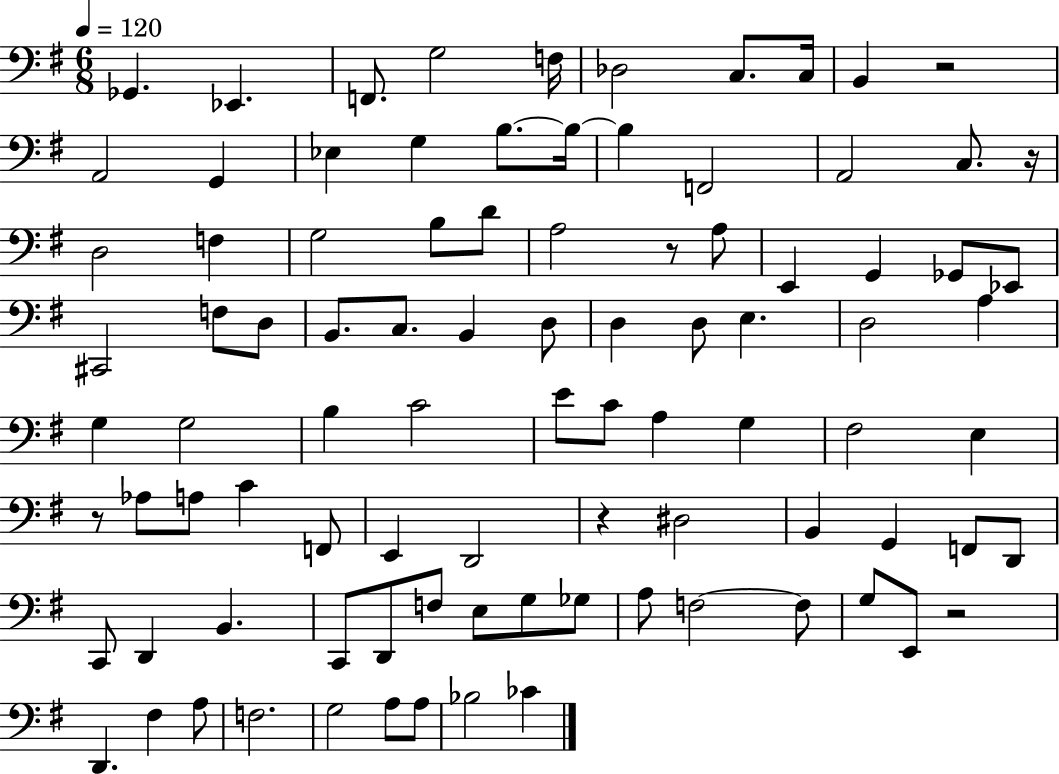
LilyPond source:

{
  \clef bass
  \numericTimeSignature
  \time 6/8
  \key g \major
  \tempo 4 = 120
  ges,4. ees,4. | f,8. g2 f16 | des2 c8. c16 | b,4 r2 | \break a,2 g,4 | ees4 g4 b8.~ b16~ | b4 f,2 | a,2 c8. r16 | \break d2 f4 | g2 b8 d'8 | a2 r8 a8 | e,4 g,4 ges,8 ees,8 | \break cis,2 f8 d8 | b,8. c8. b,4 d8 | d4 d8 e4. | d2 a4 | \break g4 g2 | b4 c'2 | e'8 c'8 a4 g4 | fis2 e4 | \break r8 aes8 a8 c'4 f,8 | e,4 d,2 | r4 dis2 | b,4 g,4 f,8 d,8 | \break c,8 d,4 b,4. | c,8 d,8 f8 e8 g8 ges8 | a8 f2~ f8 | g8 e,8 r2 | \break d,4. fis4 a8 | f2. | g2 a8 a8 | bes2 ces'4 | \break \bar "|."
}